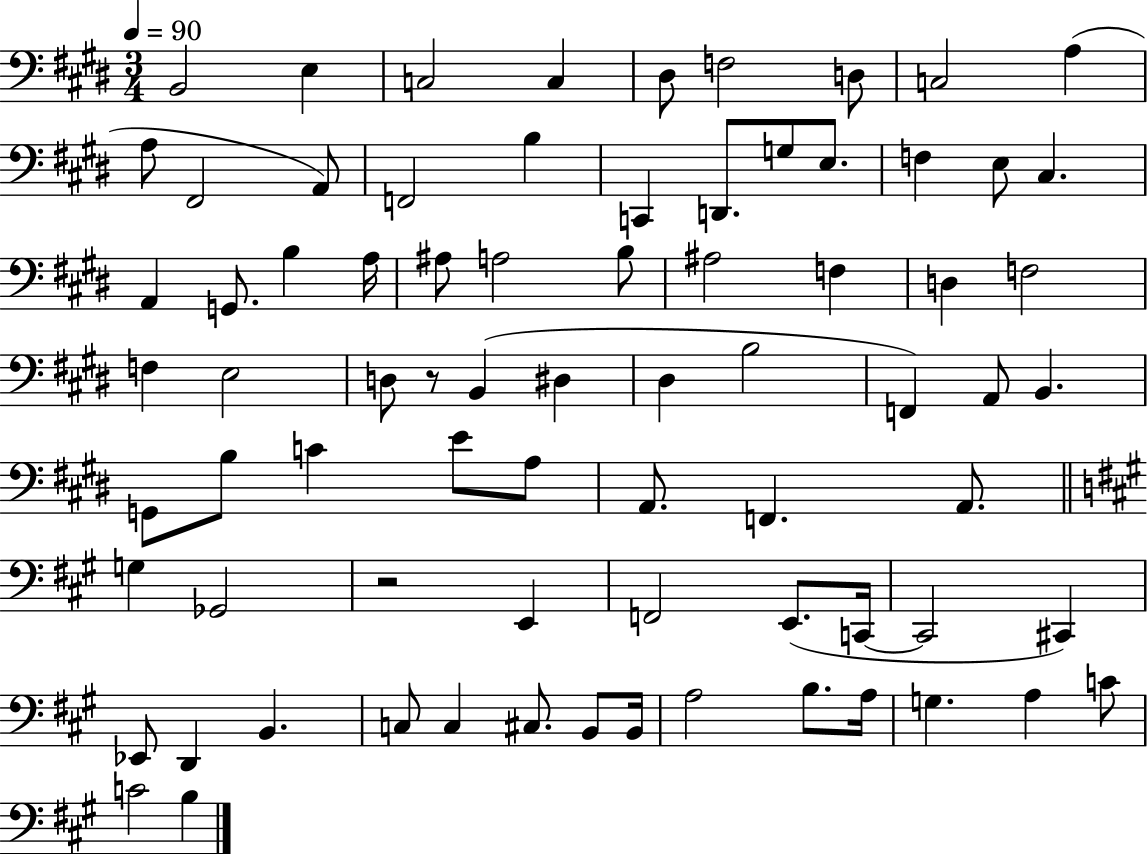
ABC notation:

X:1
T:
M:3/4
L:1/8
Q:1/4=90
K:E clef=bass
B,,4 E,2 | =C,4 =C,2 | D, =F,4 =D, | =C,4 (A,2 |
A, F,,4 A,,) | =F,,4 B,2 | =C,,2 =D,,3/2 =G, E,3/2 | =F,2 E, C,3 |
A,,2 =G,,3/2 B,2 A,/2 | ^A, =A,4 B, | ^A,4 =F,2 | =D,2 =F,4 |
=F,2 E,4 | =D, z (B,,2 ^D,2 | D,2 B,4 | =F,,2) A,, B,,3 |
=G,, B, =C2 E A, | A,,3/2 =F,,3 A,,3/2 ||
K:A clef=bass
=G,2 _G,,4 | z4 E,,2 | =F,,4 (E,,3/2 =C,,/2- | =C,,4 ^C,,2) |
_E,, D,,2 B,,3 | =C, =C,2 ^C,3/2 B,, B,,/2 | A,4 B,3/2 A,/2 | =G,3 A,2 =C |
=C4 B,2 |]